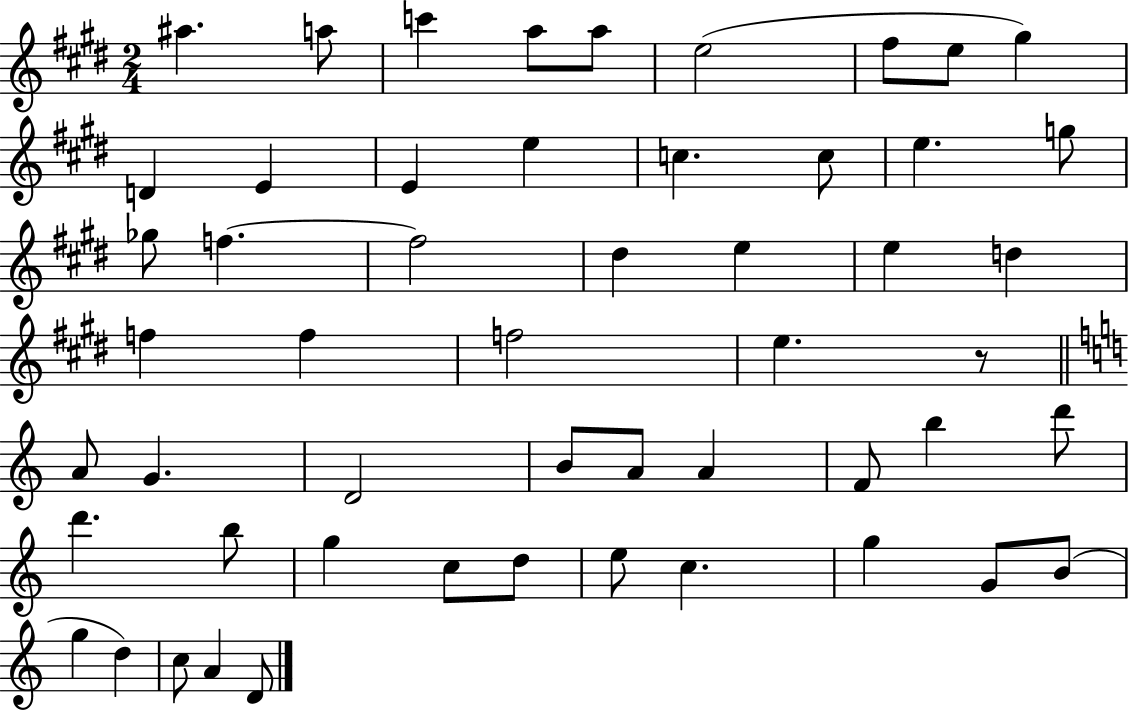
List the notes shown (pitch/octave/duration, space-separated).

A#5/q. A5/e C6/q A5/e A5/e E5/h F#5/e E5/e G#5/q D4/q E4/q E4/q E5/q C5/q. C5/e E5/q. G5/e Gb5/e F5/q. F5/h D#5/q E5/q E5/q D5/q F5/q F5/q F5/h E5/q. R/e A4/e G4/q. D4/h B4/e A4/e A4/q F4/e B5/q D6/e D6/q. B5/e G5/q C5/e D5/e E5/e C5/q. G5/q G4/e B4/e G5/q D5/q C5/e A4/q D4/e